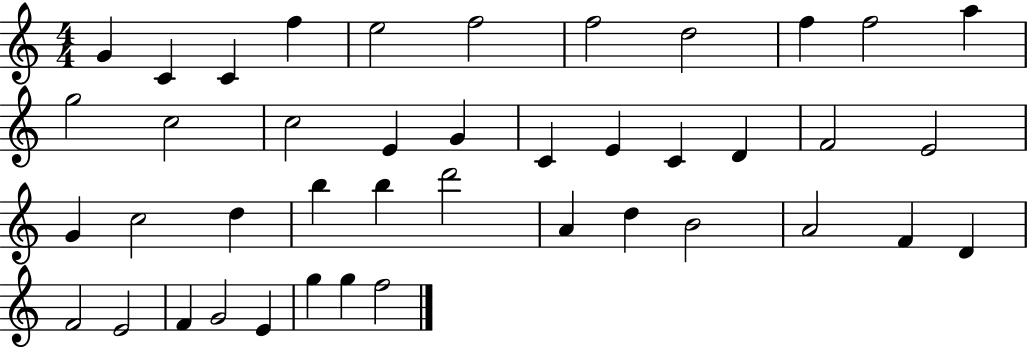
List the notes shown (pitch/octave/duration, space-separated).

G4/q C4/q C4/q F5/q E5/h F5/h F5/h D5/h F5/q F5/h A5/q G5/h C5/h C5/h E4/q G4/q C4/q E4/q C4/q D4/q F4/h E4/h G4/q C5/h D5/q B5/q B5/q D6/h A4/q D5/q B4/h A4/h F4/q D4/q F4/h E4/h F4/q G4/h E4/q G5/q G5/q F5/h